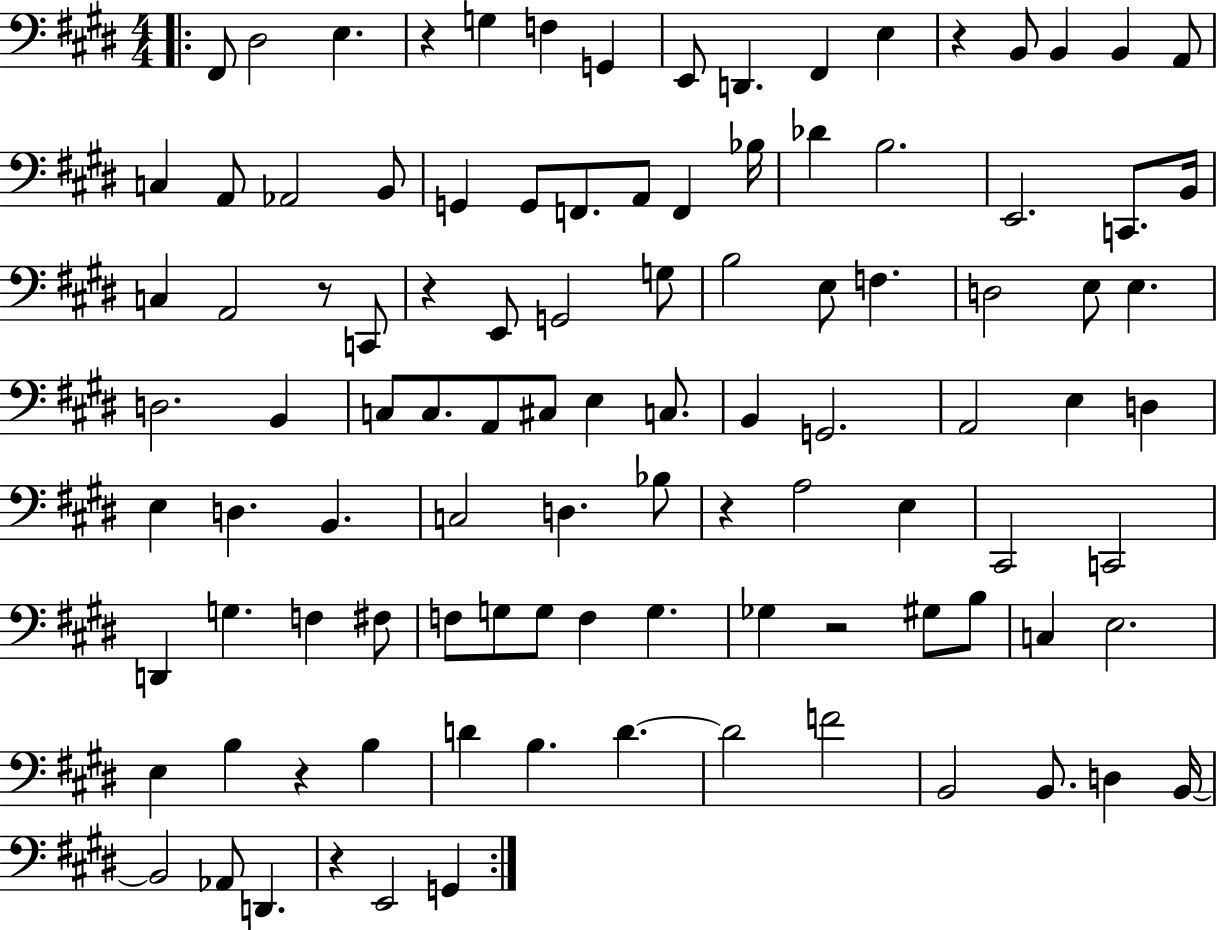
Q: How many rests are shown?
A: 8